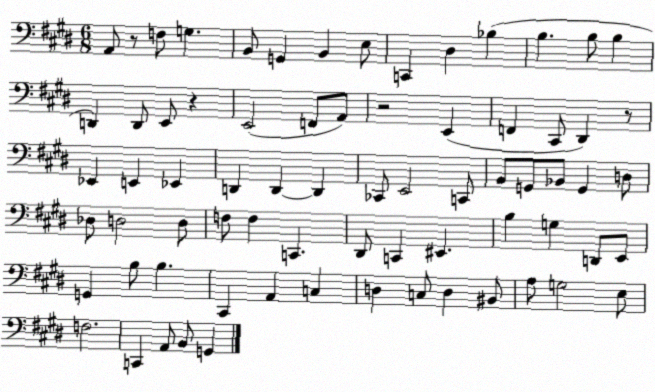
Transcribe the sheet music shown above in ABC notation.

X:1
T:
M:6/8
L:1/8
K:E clef=bass
A,, z =F, =G,3 | B,, =G,,2 B,,2 E, | =C,,2 D,2 (_B,2 | B,3 B, B,2 |
=D,,2) =D,, E,, z2 | (E,,4 =F,, A,,) | z4 (E,,2 | =F,,2 C,, D,,2) z |
_E,,2 =E,,2 _E,,2 | =D,,2 =D,,2- =D,,2 | _C,, E,,4 =C,, | B,, =G,, _B,, =G,,2 =D, |
_D, =D,4 =D, | =F, =F,2 =C,,3 | D,, =C,,2 ^E,,3 | B,2 =G,2 =D,, E,, |
=G,,2 B, B,3 | C,,2 A,,2 =C,2 | =D,2 =C, =D,2 ^B,, | A, =G,4 E, |
=F,6 | =C,,2 A,, B,, =G,,2 |]